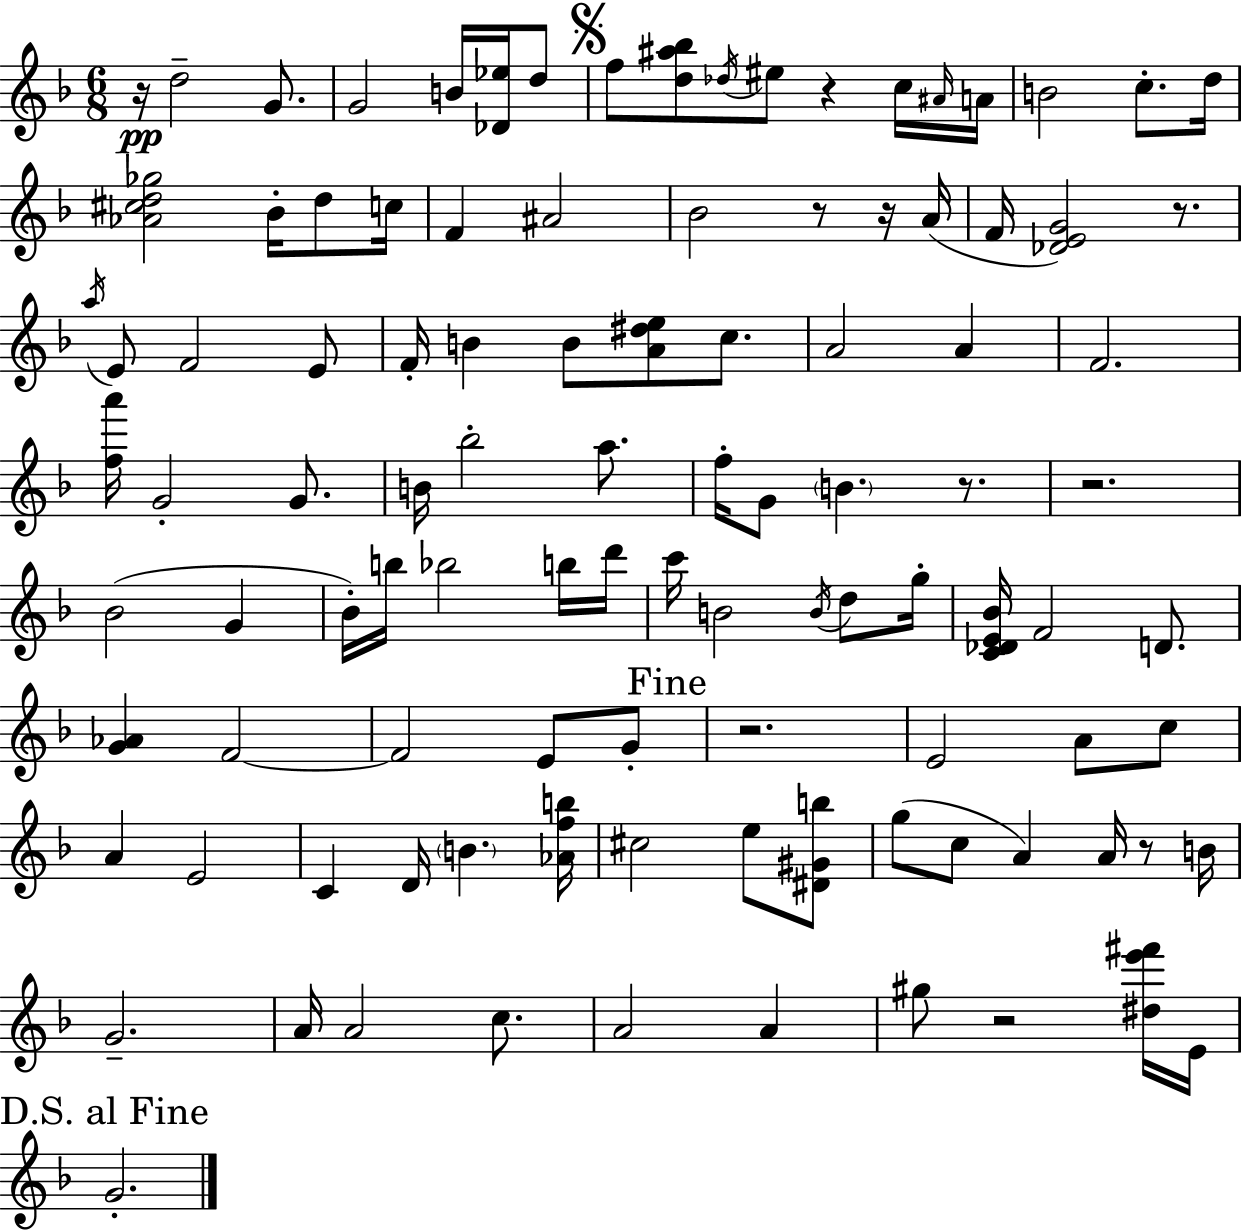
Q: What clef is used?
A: treble